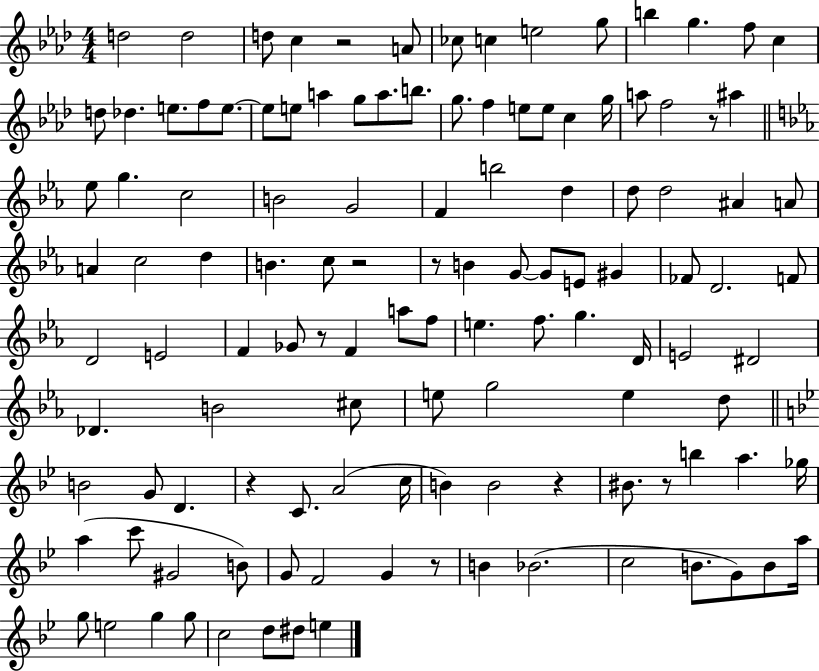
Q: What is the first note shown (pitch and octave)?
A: D5